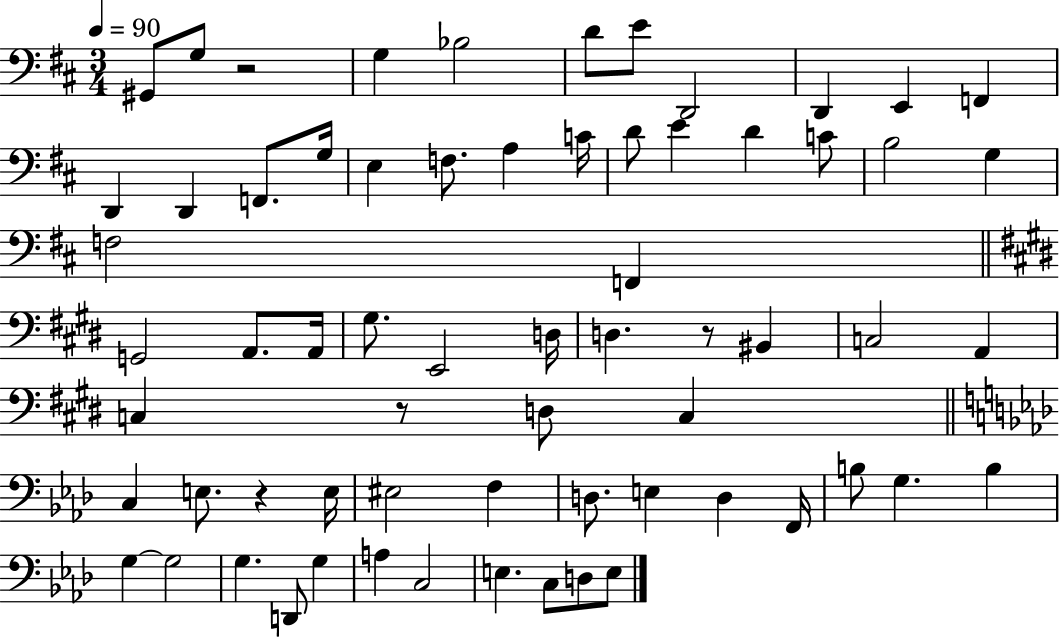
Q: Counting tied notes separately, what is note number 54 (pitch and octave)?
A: G3